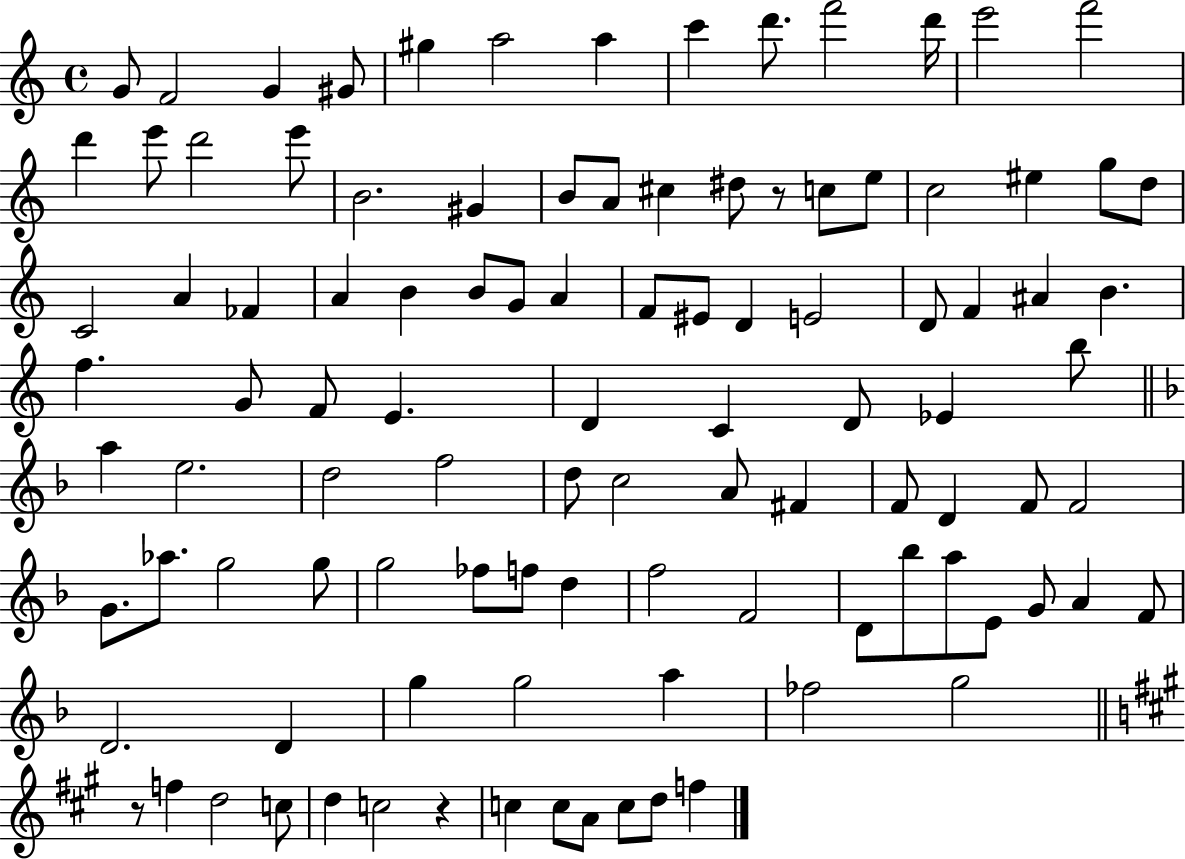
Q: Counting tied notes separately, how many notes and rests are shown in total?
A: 104